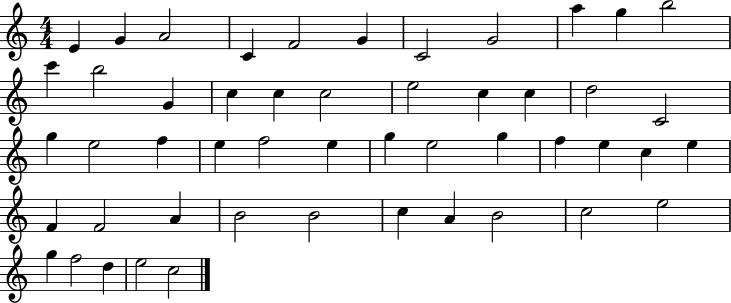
E4/q G4/q A4/h C4/q F4/h G4/q C4/h G4/h A5/q G5/q B5/h C6/q B5/h G4/q C5/q C5/q C5/h E5/h C5/q C5/q D5/h C4/h G5/q E5/h F5/q E5/q F5/h E5/q G5/q E5/h G5/q F5/q E5/q C5/q E5/q F4/q F4/h A4/q B4/h B4/h C5/q A4/q B4/h C5/h E5/h G5/q F5/h D5/q E5/h C5/h